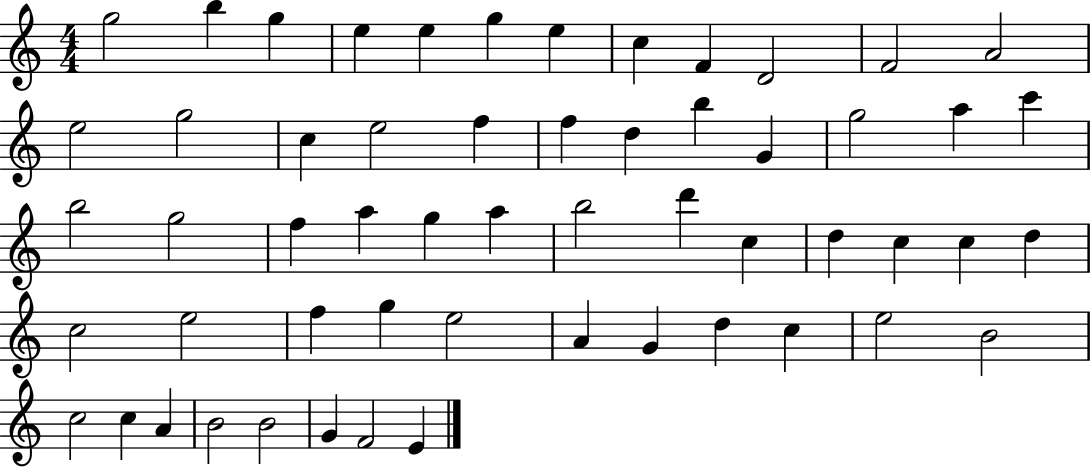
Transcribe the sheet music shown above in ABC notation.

X:1
T:
M:4/4
L:1/8
K:C
g4 b2 g2 | e2 e2 g2 e2 | c2 F2 D4 | F4 A4 |
e4 g4 | c2 e4 f2 | f2 d2 b2 G2 | g4 a2 c'2 |
b4 g4 | f2 a2 g2 a2 | b4 d'2 c2 | d2 c2 c2 d2 |
c4 e4 | f2 g2 e4 | A2 G2 d2 c2 | e4 B4 |
c4 c2 A2 | B4 B4 | G2 F4 E2 |]